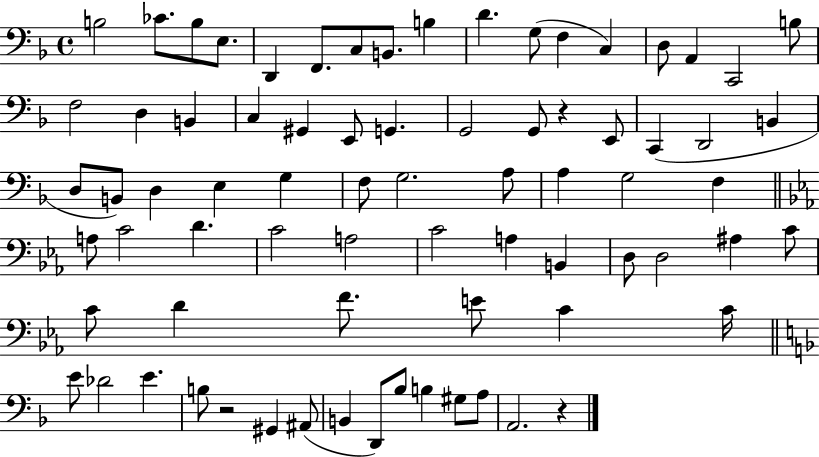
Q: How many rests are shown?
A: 3